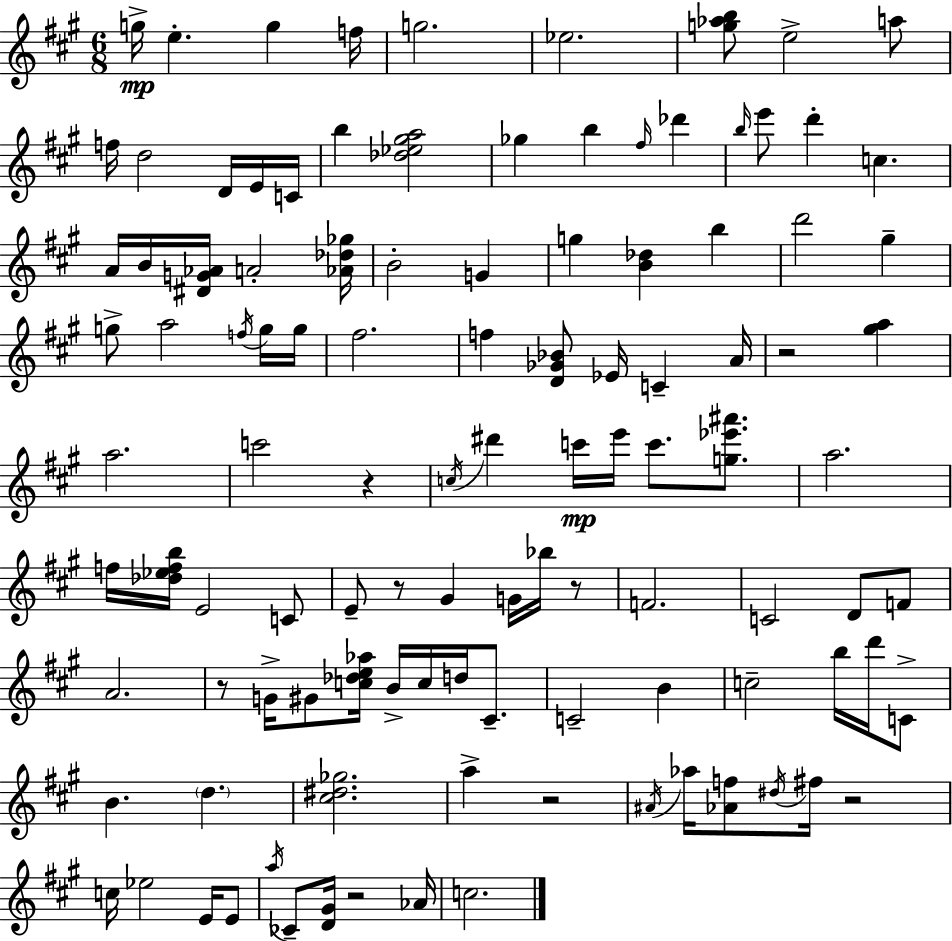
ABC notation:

X:1
T:
M:6/8
L:1/8
K:A
!mp!!accent!=g/2 .e3 =g2 =f/2 | =g6 | _e6 | [=g_ab] !accent!e4 =a |
=f/2 d4 D/2 E/2 =C/2 | b2 [_d_ega]4 | _g2 b2 {f/2} _d'2 | {b/2} e' .d'2 =c3 |
A/2 B/2 [^D=G_A]/2 .=A4 [_A_d_g]/2 | .B4 =G2 | =g2 [B_d]2 b2 | d'4 !tenuto!g2 |
!accent!=g a4 {/=f/2} =g/2 =g/2 | f6 | =f2 [D_G_B] _E/2 !tenuto!=C2 A/2 | z4 [ga]2 |
a6 | =c'4 z2 | {/=c/2} ^d'2 !mp!=c'/2 e'/2 =c'3/2 [=g_e'^a']3/2 | a6 |
=f/2 [_d_e=fb]/2 =E4 =C | !tenuto!E z G2 =G/2 _b/2 z | =F6 | =C4 D =F |
A6 | z !accent!=G/2 ^G [=c_de_a]/2 !accent!B/2 =c/2 =d/2 !tenuto!^C3/2 | !tenuto!=C4 B2 | !tenuto!=c4 b/2 d'/2 !accent!=C |
B3 d3 | [c^d_g]6 | !accent!a2 z4 | {/^A/2} _a/2 [_A=f] {/^d/2} ^f/2 z4 |
=c/2 _e4 =E/2 =E | {/a/2} !tenuto!_C [DG]/2 z4 _A/2 | =c6 |]